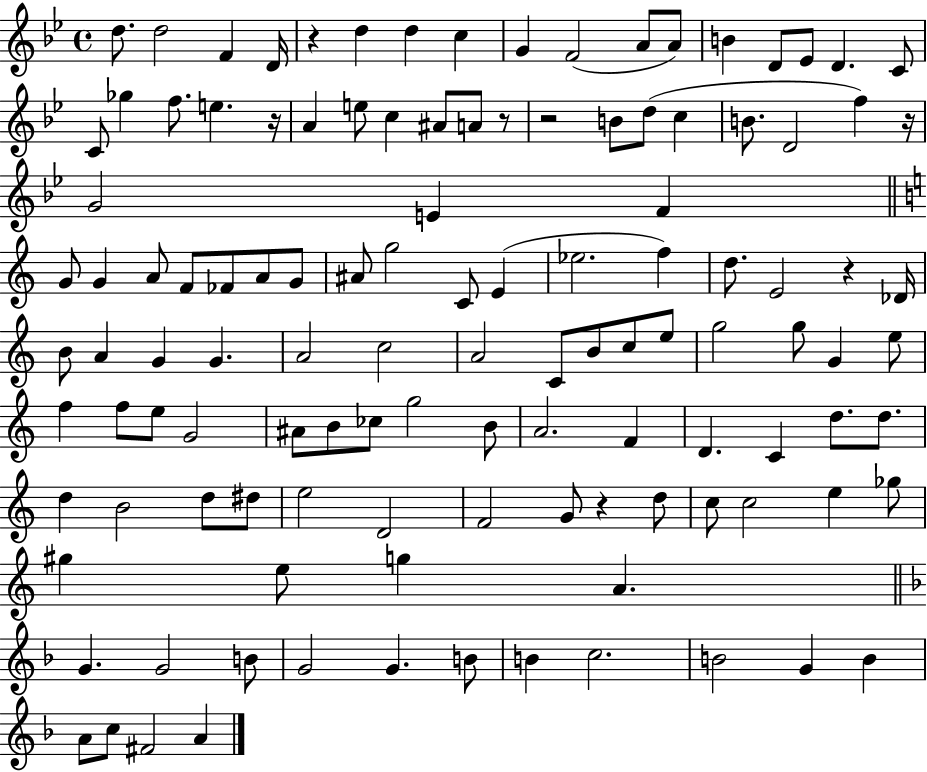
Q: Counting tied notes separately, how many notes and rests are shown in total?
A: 119